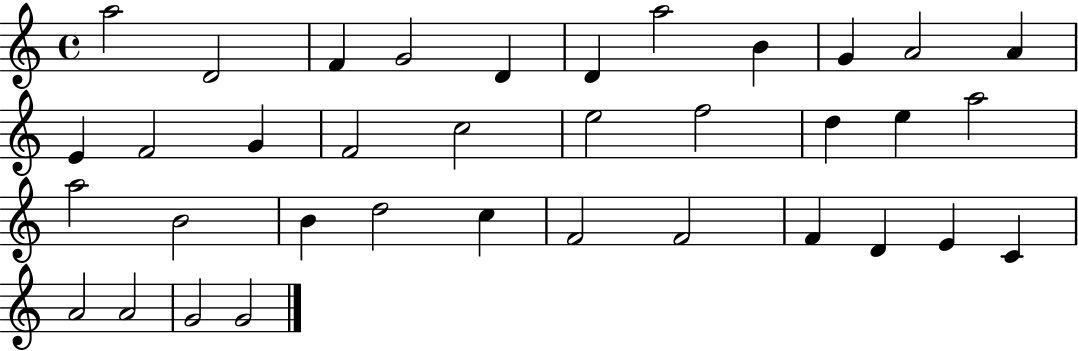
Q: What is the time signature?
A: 4/4